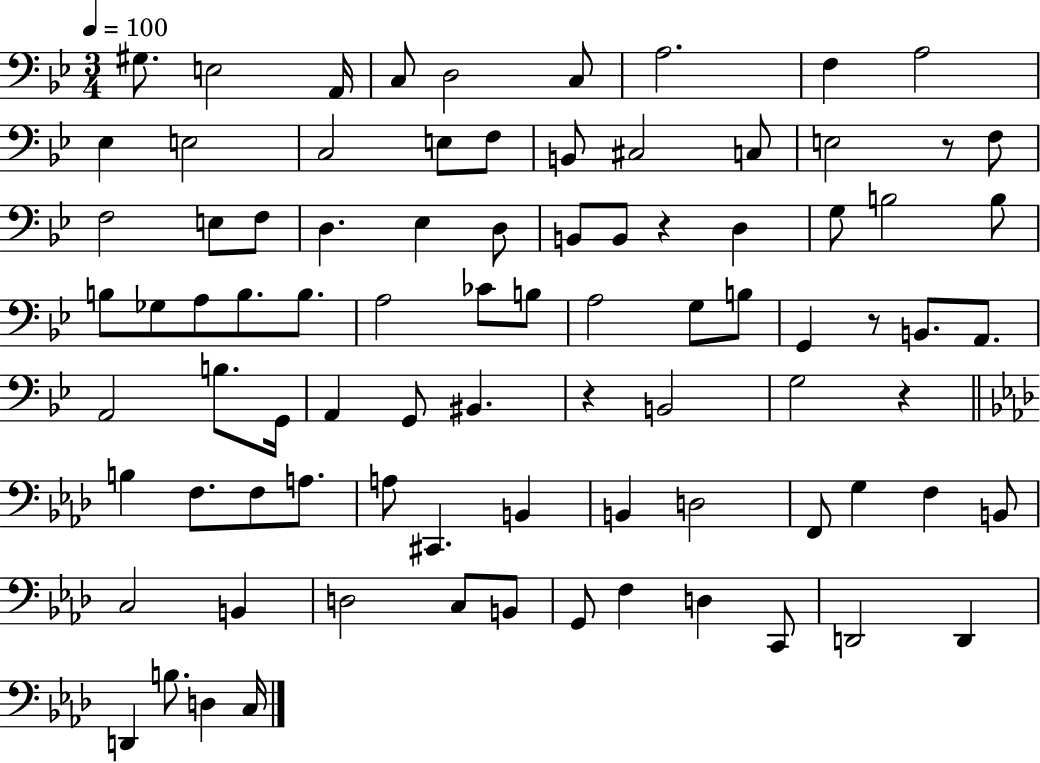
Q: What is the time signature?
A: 3/4